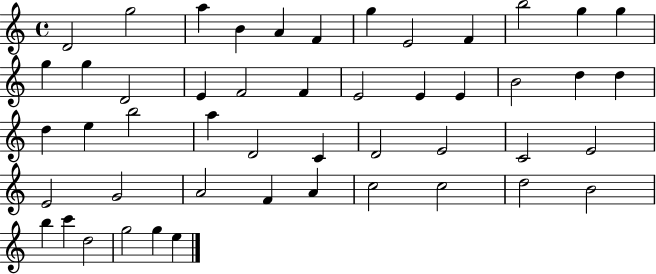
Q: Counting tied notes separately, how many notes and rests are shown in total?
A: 49